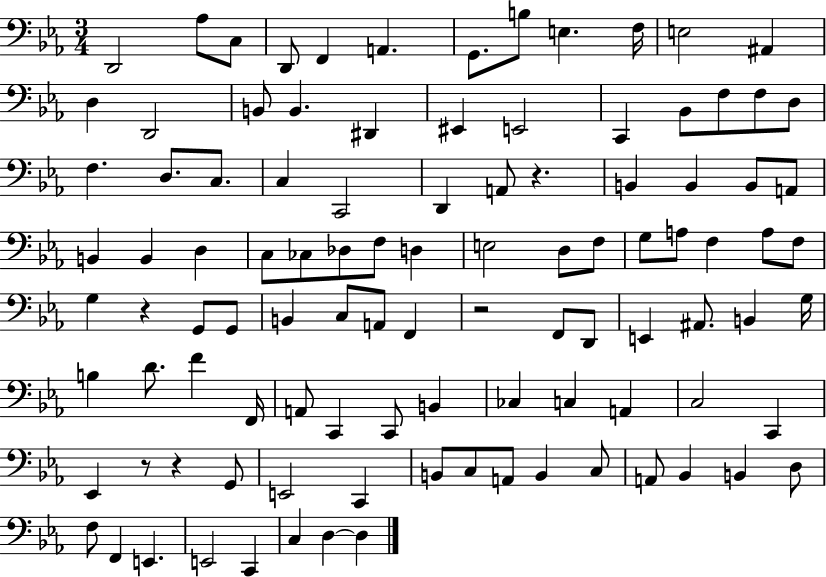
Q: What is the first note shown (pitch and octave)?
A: D2